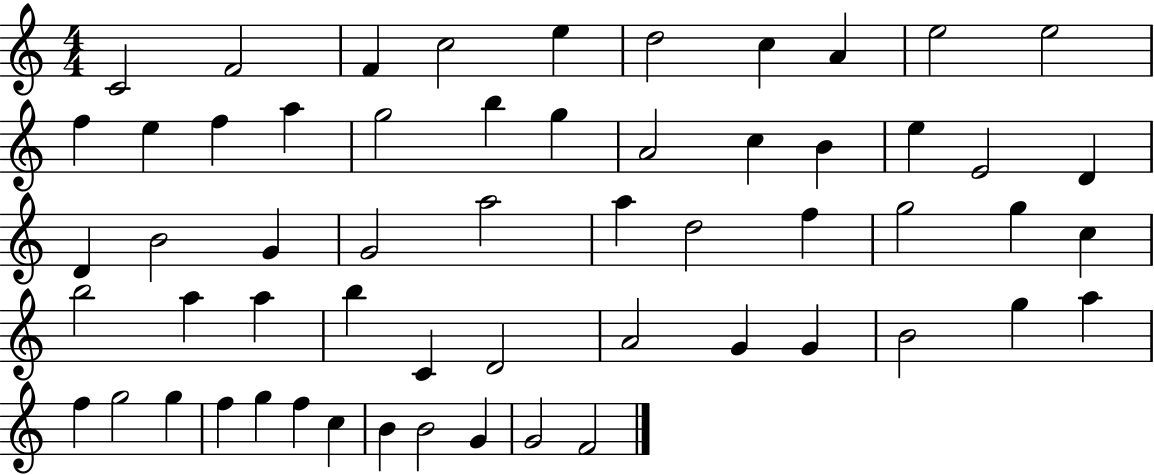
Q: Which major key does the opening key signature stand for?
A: C major